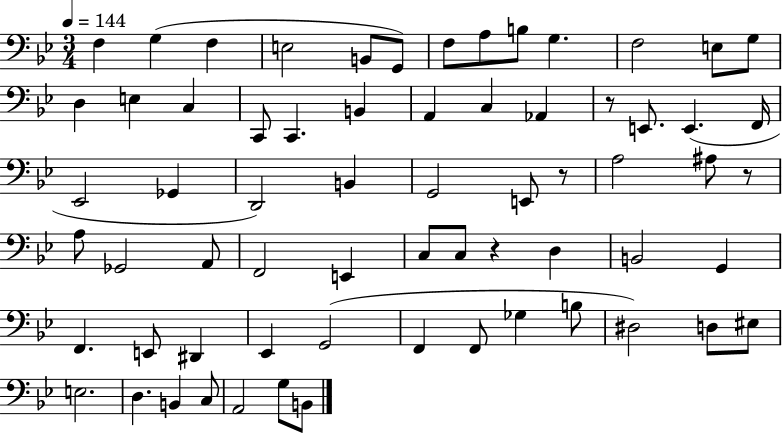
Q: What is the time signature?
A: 3/4